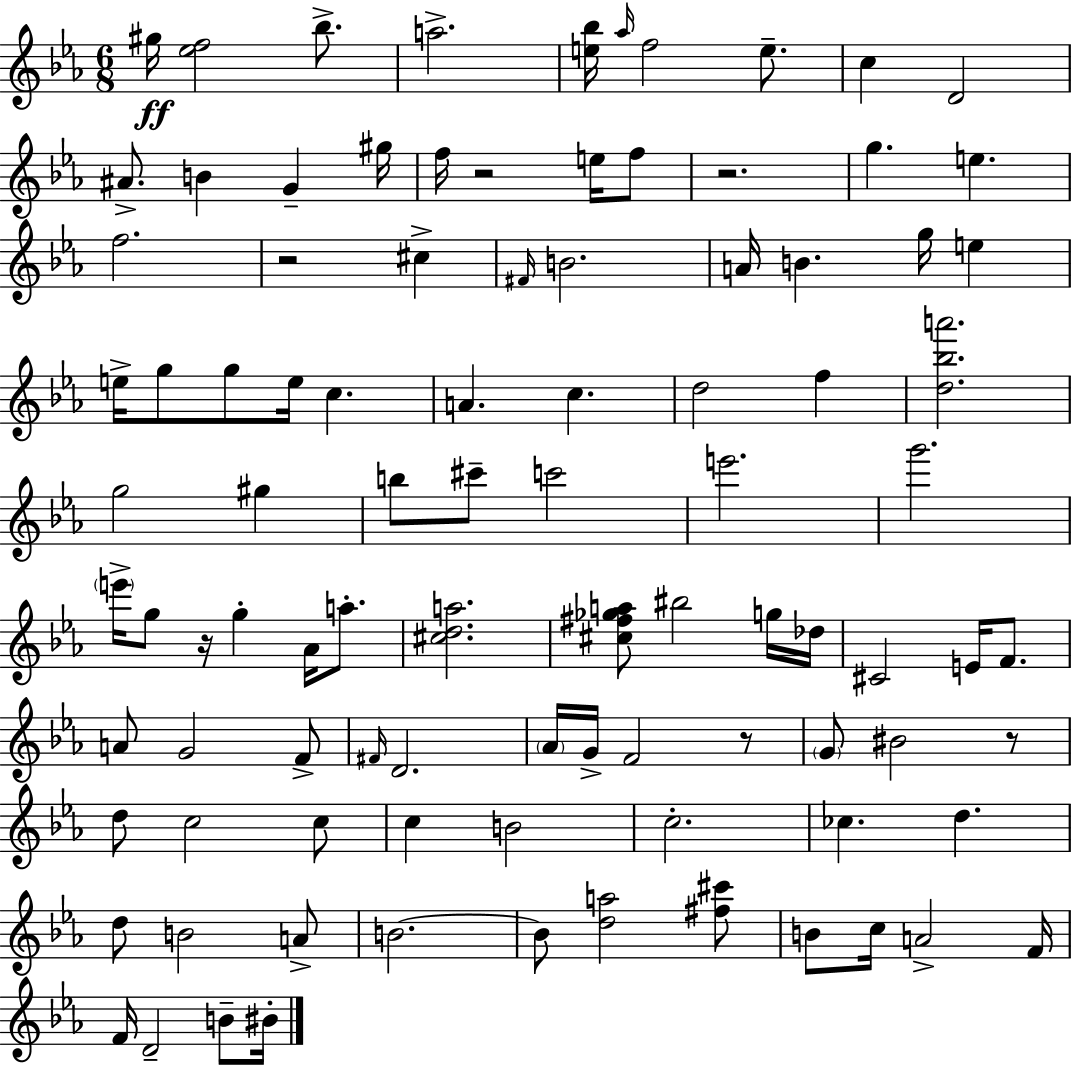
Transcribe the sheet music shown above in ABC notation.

X:1
T:
M:6/8
L:1/8
K:Cm
!ff!^g/2 [ef]4 !accent!b3/2 | !accent!=a6 | [=eb]/2 {a/2} f4 !tenuto!=e3/2 | c2 D4 |
!accent!^A3/2 =B2 !tenuto!G2 ^g/2 | f/2 z4 =e/2 f | z6 | g3 =e3 |
f6 | z4 !accent!^c2 | {^F/2} =B6 | =A/2 =B3 g/2 =e2 |
!accent!=e/2 g g =e/2 c3 | =A3 c3 | d4 f2 | [db=a']6 |
g4 ^g2 | =b !tenuto!^c' =c'4 | =e'6 | g'6 |
!accent!=e'/2 g z/2 .g2 A/2 .=a3/2 | [^cd=a]6 | [^c^f_g=a] ^b4 =g/2 _d/2 | ^C4 =E/2 F3/2 |
=A G4 !accent!F | {^F/2} D6 | A/2 !accent!G/2 F4 z | G ^B4 z |
d c4 c | c2 =B4 | .c6 | _c3 d3 |
d =B4 !accent!=A | =B6- | =B [d=a]4 [^f^c'] | =B c/2 !accent!=A4 F/2 |
F/2 !tenuto!D4 !tenuto!=B .^B/2 |]